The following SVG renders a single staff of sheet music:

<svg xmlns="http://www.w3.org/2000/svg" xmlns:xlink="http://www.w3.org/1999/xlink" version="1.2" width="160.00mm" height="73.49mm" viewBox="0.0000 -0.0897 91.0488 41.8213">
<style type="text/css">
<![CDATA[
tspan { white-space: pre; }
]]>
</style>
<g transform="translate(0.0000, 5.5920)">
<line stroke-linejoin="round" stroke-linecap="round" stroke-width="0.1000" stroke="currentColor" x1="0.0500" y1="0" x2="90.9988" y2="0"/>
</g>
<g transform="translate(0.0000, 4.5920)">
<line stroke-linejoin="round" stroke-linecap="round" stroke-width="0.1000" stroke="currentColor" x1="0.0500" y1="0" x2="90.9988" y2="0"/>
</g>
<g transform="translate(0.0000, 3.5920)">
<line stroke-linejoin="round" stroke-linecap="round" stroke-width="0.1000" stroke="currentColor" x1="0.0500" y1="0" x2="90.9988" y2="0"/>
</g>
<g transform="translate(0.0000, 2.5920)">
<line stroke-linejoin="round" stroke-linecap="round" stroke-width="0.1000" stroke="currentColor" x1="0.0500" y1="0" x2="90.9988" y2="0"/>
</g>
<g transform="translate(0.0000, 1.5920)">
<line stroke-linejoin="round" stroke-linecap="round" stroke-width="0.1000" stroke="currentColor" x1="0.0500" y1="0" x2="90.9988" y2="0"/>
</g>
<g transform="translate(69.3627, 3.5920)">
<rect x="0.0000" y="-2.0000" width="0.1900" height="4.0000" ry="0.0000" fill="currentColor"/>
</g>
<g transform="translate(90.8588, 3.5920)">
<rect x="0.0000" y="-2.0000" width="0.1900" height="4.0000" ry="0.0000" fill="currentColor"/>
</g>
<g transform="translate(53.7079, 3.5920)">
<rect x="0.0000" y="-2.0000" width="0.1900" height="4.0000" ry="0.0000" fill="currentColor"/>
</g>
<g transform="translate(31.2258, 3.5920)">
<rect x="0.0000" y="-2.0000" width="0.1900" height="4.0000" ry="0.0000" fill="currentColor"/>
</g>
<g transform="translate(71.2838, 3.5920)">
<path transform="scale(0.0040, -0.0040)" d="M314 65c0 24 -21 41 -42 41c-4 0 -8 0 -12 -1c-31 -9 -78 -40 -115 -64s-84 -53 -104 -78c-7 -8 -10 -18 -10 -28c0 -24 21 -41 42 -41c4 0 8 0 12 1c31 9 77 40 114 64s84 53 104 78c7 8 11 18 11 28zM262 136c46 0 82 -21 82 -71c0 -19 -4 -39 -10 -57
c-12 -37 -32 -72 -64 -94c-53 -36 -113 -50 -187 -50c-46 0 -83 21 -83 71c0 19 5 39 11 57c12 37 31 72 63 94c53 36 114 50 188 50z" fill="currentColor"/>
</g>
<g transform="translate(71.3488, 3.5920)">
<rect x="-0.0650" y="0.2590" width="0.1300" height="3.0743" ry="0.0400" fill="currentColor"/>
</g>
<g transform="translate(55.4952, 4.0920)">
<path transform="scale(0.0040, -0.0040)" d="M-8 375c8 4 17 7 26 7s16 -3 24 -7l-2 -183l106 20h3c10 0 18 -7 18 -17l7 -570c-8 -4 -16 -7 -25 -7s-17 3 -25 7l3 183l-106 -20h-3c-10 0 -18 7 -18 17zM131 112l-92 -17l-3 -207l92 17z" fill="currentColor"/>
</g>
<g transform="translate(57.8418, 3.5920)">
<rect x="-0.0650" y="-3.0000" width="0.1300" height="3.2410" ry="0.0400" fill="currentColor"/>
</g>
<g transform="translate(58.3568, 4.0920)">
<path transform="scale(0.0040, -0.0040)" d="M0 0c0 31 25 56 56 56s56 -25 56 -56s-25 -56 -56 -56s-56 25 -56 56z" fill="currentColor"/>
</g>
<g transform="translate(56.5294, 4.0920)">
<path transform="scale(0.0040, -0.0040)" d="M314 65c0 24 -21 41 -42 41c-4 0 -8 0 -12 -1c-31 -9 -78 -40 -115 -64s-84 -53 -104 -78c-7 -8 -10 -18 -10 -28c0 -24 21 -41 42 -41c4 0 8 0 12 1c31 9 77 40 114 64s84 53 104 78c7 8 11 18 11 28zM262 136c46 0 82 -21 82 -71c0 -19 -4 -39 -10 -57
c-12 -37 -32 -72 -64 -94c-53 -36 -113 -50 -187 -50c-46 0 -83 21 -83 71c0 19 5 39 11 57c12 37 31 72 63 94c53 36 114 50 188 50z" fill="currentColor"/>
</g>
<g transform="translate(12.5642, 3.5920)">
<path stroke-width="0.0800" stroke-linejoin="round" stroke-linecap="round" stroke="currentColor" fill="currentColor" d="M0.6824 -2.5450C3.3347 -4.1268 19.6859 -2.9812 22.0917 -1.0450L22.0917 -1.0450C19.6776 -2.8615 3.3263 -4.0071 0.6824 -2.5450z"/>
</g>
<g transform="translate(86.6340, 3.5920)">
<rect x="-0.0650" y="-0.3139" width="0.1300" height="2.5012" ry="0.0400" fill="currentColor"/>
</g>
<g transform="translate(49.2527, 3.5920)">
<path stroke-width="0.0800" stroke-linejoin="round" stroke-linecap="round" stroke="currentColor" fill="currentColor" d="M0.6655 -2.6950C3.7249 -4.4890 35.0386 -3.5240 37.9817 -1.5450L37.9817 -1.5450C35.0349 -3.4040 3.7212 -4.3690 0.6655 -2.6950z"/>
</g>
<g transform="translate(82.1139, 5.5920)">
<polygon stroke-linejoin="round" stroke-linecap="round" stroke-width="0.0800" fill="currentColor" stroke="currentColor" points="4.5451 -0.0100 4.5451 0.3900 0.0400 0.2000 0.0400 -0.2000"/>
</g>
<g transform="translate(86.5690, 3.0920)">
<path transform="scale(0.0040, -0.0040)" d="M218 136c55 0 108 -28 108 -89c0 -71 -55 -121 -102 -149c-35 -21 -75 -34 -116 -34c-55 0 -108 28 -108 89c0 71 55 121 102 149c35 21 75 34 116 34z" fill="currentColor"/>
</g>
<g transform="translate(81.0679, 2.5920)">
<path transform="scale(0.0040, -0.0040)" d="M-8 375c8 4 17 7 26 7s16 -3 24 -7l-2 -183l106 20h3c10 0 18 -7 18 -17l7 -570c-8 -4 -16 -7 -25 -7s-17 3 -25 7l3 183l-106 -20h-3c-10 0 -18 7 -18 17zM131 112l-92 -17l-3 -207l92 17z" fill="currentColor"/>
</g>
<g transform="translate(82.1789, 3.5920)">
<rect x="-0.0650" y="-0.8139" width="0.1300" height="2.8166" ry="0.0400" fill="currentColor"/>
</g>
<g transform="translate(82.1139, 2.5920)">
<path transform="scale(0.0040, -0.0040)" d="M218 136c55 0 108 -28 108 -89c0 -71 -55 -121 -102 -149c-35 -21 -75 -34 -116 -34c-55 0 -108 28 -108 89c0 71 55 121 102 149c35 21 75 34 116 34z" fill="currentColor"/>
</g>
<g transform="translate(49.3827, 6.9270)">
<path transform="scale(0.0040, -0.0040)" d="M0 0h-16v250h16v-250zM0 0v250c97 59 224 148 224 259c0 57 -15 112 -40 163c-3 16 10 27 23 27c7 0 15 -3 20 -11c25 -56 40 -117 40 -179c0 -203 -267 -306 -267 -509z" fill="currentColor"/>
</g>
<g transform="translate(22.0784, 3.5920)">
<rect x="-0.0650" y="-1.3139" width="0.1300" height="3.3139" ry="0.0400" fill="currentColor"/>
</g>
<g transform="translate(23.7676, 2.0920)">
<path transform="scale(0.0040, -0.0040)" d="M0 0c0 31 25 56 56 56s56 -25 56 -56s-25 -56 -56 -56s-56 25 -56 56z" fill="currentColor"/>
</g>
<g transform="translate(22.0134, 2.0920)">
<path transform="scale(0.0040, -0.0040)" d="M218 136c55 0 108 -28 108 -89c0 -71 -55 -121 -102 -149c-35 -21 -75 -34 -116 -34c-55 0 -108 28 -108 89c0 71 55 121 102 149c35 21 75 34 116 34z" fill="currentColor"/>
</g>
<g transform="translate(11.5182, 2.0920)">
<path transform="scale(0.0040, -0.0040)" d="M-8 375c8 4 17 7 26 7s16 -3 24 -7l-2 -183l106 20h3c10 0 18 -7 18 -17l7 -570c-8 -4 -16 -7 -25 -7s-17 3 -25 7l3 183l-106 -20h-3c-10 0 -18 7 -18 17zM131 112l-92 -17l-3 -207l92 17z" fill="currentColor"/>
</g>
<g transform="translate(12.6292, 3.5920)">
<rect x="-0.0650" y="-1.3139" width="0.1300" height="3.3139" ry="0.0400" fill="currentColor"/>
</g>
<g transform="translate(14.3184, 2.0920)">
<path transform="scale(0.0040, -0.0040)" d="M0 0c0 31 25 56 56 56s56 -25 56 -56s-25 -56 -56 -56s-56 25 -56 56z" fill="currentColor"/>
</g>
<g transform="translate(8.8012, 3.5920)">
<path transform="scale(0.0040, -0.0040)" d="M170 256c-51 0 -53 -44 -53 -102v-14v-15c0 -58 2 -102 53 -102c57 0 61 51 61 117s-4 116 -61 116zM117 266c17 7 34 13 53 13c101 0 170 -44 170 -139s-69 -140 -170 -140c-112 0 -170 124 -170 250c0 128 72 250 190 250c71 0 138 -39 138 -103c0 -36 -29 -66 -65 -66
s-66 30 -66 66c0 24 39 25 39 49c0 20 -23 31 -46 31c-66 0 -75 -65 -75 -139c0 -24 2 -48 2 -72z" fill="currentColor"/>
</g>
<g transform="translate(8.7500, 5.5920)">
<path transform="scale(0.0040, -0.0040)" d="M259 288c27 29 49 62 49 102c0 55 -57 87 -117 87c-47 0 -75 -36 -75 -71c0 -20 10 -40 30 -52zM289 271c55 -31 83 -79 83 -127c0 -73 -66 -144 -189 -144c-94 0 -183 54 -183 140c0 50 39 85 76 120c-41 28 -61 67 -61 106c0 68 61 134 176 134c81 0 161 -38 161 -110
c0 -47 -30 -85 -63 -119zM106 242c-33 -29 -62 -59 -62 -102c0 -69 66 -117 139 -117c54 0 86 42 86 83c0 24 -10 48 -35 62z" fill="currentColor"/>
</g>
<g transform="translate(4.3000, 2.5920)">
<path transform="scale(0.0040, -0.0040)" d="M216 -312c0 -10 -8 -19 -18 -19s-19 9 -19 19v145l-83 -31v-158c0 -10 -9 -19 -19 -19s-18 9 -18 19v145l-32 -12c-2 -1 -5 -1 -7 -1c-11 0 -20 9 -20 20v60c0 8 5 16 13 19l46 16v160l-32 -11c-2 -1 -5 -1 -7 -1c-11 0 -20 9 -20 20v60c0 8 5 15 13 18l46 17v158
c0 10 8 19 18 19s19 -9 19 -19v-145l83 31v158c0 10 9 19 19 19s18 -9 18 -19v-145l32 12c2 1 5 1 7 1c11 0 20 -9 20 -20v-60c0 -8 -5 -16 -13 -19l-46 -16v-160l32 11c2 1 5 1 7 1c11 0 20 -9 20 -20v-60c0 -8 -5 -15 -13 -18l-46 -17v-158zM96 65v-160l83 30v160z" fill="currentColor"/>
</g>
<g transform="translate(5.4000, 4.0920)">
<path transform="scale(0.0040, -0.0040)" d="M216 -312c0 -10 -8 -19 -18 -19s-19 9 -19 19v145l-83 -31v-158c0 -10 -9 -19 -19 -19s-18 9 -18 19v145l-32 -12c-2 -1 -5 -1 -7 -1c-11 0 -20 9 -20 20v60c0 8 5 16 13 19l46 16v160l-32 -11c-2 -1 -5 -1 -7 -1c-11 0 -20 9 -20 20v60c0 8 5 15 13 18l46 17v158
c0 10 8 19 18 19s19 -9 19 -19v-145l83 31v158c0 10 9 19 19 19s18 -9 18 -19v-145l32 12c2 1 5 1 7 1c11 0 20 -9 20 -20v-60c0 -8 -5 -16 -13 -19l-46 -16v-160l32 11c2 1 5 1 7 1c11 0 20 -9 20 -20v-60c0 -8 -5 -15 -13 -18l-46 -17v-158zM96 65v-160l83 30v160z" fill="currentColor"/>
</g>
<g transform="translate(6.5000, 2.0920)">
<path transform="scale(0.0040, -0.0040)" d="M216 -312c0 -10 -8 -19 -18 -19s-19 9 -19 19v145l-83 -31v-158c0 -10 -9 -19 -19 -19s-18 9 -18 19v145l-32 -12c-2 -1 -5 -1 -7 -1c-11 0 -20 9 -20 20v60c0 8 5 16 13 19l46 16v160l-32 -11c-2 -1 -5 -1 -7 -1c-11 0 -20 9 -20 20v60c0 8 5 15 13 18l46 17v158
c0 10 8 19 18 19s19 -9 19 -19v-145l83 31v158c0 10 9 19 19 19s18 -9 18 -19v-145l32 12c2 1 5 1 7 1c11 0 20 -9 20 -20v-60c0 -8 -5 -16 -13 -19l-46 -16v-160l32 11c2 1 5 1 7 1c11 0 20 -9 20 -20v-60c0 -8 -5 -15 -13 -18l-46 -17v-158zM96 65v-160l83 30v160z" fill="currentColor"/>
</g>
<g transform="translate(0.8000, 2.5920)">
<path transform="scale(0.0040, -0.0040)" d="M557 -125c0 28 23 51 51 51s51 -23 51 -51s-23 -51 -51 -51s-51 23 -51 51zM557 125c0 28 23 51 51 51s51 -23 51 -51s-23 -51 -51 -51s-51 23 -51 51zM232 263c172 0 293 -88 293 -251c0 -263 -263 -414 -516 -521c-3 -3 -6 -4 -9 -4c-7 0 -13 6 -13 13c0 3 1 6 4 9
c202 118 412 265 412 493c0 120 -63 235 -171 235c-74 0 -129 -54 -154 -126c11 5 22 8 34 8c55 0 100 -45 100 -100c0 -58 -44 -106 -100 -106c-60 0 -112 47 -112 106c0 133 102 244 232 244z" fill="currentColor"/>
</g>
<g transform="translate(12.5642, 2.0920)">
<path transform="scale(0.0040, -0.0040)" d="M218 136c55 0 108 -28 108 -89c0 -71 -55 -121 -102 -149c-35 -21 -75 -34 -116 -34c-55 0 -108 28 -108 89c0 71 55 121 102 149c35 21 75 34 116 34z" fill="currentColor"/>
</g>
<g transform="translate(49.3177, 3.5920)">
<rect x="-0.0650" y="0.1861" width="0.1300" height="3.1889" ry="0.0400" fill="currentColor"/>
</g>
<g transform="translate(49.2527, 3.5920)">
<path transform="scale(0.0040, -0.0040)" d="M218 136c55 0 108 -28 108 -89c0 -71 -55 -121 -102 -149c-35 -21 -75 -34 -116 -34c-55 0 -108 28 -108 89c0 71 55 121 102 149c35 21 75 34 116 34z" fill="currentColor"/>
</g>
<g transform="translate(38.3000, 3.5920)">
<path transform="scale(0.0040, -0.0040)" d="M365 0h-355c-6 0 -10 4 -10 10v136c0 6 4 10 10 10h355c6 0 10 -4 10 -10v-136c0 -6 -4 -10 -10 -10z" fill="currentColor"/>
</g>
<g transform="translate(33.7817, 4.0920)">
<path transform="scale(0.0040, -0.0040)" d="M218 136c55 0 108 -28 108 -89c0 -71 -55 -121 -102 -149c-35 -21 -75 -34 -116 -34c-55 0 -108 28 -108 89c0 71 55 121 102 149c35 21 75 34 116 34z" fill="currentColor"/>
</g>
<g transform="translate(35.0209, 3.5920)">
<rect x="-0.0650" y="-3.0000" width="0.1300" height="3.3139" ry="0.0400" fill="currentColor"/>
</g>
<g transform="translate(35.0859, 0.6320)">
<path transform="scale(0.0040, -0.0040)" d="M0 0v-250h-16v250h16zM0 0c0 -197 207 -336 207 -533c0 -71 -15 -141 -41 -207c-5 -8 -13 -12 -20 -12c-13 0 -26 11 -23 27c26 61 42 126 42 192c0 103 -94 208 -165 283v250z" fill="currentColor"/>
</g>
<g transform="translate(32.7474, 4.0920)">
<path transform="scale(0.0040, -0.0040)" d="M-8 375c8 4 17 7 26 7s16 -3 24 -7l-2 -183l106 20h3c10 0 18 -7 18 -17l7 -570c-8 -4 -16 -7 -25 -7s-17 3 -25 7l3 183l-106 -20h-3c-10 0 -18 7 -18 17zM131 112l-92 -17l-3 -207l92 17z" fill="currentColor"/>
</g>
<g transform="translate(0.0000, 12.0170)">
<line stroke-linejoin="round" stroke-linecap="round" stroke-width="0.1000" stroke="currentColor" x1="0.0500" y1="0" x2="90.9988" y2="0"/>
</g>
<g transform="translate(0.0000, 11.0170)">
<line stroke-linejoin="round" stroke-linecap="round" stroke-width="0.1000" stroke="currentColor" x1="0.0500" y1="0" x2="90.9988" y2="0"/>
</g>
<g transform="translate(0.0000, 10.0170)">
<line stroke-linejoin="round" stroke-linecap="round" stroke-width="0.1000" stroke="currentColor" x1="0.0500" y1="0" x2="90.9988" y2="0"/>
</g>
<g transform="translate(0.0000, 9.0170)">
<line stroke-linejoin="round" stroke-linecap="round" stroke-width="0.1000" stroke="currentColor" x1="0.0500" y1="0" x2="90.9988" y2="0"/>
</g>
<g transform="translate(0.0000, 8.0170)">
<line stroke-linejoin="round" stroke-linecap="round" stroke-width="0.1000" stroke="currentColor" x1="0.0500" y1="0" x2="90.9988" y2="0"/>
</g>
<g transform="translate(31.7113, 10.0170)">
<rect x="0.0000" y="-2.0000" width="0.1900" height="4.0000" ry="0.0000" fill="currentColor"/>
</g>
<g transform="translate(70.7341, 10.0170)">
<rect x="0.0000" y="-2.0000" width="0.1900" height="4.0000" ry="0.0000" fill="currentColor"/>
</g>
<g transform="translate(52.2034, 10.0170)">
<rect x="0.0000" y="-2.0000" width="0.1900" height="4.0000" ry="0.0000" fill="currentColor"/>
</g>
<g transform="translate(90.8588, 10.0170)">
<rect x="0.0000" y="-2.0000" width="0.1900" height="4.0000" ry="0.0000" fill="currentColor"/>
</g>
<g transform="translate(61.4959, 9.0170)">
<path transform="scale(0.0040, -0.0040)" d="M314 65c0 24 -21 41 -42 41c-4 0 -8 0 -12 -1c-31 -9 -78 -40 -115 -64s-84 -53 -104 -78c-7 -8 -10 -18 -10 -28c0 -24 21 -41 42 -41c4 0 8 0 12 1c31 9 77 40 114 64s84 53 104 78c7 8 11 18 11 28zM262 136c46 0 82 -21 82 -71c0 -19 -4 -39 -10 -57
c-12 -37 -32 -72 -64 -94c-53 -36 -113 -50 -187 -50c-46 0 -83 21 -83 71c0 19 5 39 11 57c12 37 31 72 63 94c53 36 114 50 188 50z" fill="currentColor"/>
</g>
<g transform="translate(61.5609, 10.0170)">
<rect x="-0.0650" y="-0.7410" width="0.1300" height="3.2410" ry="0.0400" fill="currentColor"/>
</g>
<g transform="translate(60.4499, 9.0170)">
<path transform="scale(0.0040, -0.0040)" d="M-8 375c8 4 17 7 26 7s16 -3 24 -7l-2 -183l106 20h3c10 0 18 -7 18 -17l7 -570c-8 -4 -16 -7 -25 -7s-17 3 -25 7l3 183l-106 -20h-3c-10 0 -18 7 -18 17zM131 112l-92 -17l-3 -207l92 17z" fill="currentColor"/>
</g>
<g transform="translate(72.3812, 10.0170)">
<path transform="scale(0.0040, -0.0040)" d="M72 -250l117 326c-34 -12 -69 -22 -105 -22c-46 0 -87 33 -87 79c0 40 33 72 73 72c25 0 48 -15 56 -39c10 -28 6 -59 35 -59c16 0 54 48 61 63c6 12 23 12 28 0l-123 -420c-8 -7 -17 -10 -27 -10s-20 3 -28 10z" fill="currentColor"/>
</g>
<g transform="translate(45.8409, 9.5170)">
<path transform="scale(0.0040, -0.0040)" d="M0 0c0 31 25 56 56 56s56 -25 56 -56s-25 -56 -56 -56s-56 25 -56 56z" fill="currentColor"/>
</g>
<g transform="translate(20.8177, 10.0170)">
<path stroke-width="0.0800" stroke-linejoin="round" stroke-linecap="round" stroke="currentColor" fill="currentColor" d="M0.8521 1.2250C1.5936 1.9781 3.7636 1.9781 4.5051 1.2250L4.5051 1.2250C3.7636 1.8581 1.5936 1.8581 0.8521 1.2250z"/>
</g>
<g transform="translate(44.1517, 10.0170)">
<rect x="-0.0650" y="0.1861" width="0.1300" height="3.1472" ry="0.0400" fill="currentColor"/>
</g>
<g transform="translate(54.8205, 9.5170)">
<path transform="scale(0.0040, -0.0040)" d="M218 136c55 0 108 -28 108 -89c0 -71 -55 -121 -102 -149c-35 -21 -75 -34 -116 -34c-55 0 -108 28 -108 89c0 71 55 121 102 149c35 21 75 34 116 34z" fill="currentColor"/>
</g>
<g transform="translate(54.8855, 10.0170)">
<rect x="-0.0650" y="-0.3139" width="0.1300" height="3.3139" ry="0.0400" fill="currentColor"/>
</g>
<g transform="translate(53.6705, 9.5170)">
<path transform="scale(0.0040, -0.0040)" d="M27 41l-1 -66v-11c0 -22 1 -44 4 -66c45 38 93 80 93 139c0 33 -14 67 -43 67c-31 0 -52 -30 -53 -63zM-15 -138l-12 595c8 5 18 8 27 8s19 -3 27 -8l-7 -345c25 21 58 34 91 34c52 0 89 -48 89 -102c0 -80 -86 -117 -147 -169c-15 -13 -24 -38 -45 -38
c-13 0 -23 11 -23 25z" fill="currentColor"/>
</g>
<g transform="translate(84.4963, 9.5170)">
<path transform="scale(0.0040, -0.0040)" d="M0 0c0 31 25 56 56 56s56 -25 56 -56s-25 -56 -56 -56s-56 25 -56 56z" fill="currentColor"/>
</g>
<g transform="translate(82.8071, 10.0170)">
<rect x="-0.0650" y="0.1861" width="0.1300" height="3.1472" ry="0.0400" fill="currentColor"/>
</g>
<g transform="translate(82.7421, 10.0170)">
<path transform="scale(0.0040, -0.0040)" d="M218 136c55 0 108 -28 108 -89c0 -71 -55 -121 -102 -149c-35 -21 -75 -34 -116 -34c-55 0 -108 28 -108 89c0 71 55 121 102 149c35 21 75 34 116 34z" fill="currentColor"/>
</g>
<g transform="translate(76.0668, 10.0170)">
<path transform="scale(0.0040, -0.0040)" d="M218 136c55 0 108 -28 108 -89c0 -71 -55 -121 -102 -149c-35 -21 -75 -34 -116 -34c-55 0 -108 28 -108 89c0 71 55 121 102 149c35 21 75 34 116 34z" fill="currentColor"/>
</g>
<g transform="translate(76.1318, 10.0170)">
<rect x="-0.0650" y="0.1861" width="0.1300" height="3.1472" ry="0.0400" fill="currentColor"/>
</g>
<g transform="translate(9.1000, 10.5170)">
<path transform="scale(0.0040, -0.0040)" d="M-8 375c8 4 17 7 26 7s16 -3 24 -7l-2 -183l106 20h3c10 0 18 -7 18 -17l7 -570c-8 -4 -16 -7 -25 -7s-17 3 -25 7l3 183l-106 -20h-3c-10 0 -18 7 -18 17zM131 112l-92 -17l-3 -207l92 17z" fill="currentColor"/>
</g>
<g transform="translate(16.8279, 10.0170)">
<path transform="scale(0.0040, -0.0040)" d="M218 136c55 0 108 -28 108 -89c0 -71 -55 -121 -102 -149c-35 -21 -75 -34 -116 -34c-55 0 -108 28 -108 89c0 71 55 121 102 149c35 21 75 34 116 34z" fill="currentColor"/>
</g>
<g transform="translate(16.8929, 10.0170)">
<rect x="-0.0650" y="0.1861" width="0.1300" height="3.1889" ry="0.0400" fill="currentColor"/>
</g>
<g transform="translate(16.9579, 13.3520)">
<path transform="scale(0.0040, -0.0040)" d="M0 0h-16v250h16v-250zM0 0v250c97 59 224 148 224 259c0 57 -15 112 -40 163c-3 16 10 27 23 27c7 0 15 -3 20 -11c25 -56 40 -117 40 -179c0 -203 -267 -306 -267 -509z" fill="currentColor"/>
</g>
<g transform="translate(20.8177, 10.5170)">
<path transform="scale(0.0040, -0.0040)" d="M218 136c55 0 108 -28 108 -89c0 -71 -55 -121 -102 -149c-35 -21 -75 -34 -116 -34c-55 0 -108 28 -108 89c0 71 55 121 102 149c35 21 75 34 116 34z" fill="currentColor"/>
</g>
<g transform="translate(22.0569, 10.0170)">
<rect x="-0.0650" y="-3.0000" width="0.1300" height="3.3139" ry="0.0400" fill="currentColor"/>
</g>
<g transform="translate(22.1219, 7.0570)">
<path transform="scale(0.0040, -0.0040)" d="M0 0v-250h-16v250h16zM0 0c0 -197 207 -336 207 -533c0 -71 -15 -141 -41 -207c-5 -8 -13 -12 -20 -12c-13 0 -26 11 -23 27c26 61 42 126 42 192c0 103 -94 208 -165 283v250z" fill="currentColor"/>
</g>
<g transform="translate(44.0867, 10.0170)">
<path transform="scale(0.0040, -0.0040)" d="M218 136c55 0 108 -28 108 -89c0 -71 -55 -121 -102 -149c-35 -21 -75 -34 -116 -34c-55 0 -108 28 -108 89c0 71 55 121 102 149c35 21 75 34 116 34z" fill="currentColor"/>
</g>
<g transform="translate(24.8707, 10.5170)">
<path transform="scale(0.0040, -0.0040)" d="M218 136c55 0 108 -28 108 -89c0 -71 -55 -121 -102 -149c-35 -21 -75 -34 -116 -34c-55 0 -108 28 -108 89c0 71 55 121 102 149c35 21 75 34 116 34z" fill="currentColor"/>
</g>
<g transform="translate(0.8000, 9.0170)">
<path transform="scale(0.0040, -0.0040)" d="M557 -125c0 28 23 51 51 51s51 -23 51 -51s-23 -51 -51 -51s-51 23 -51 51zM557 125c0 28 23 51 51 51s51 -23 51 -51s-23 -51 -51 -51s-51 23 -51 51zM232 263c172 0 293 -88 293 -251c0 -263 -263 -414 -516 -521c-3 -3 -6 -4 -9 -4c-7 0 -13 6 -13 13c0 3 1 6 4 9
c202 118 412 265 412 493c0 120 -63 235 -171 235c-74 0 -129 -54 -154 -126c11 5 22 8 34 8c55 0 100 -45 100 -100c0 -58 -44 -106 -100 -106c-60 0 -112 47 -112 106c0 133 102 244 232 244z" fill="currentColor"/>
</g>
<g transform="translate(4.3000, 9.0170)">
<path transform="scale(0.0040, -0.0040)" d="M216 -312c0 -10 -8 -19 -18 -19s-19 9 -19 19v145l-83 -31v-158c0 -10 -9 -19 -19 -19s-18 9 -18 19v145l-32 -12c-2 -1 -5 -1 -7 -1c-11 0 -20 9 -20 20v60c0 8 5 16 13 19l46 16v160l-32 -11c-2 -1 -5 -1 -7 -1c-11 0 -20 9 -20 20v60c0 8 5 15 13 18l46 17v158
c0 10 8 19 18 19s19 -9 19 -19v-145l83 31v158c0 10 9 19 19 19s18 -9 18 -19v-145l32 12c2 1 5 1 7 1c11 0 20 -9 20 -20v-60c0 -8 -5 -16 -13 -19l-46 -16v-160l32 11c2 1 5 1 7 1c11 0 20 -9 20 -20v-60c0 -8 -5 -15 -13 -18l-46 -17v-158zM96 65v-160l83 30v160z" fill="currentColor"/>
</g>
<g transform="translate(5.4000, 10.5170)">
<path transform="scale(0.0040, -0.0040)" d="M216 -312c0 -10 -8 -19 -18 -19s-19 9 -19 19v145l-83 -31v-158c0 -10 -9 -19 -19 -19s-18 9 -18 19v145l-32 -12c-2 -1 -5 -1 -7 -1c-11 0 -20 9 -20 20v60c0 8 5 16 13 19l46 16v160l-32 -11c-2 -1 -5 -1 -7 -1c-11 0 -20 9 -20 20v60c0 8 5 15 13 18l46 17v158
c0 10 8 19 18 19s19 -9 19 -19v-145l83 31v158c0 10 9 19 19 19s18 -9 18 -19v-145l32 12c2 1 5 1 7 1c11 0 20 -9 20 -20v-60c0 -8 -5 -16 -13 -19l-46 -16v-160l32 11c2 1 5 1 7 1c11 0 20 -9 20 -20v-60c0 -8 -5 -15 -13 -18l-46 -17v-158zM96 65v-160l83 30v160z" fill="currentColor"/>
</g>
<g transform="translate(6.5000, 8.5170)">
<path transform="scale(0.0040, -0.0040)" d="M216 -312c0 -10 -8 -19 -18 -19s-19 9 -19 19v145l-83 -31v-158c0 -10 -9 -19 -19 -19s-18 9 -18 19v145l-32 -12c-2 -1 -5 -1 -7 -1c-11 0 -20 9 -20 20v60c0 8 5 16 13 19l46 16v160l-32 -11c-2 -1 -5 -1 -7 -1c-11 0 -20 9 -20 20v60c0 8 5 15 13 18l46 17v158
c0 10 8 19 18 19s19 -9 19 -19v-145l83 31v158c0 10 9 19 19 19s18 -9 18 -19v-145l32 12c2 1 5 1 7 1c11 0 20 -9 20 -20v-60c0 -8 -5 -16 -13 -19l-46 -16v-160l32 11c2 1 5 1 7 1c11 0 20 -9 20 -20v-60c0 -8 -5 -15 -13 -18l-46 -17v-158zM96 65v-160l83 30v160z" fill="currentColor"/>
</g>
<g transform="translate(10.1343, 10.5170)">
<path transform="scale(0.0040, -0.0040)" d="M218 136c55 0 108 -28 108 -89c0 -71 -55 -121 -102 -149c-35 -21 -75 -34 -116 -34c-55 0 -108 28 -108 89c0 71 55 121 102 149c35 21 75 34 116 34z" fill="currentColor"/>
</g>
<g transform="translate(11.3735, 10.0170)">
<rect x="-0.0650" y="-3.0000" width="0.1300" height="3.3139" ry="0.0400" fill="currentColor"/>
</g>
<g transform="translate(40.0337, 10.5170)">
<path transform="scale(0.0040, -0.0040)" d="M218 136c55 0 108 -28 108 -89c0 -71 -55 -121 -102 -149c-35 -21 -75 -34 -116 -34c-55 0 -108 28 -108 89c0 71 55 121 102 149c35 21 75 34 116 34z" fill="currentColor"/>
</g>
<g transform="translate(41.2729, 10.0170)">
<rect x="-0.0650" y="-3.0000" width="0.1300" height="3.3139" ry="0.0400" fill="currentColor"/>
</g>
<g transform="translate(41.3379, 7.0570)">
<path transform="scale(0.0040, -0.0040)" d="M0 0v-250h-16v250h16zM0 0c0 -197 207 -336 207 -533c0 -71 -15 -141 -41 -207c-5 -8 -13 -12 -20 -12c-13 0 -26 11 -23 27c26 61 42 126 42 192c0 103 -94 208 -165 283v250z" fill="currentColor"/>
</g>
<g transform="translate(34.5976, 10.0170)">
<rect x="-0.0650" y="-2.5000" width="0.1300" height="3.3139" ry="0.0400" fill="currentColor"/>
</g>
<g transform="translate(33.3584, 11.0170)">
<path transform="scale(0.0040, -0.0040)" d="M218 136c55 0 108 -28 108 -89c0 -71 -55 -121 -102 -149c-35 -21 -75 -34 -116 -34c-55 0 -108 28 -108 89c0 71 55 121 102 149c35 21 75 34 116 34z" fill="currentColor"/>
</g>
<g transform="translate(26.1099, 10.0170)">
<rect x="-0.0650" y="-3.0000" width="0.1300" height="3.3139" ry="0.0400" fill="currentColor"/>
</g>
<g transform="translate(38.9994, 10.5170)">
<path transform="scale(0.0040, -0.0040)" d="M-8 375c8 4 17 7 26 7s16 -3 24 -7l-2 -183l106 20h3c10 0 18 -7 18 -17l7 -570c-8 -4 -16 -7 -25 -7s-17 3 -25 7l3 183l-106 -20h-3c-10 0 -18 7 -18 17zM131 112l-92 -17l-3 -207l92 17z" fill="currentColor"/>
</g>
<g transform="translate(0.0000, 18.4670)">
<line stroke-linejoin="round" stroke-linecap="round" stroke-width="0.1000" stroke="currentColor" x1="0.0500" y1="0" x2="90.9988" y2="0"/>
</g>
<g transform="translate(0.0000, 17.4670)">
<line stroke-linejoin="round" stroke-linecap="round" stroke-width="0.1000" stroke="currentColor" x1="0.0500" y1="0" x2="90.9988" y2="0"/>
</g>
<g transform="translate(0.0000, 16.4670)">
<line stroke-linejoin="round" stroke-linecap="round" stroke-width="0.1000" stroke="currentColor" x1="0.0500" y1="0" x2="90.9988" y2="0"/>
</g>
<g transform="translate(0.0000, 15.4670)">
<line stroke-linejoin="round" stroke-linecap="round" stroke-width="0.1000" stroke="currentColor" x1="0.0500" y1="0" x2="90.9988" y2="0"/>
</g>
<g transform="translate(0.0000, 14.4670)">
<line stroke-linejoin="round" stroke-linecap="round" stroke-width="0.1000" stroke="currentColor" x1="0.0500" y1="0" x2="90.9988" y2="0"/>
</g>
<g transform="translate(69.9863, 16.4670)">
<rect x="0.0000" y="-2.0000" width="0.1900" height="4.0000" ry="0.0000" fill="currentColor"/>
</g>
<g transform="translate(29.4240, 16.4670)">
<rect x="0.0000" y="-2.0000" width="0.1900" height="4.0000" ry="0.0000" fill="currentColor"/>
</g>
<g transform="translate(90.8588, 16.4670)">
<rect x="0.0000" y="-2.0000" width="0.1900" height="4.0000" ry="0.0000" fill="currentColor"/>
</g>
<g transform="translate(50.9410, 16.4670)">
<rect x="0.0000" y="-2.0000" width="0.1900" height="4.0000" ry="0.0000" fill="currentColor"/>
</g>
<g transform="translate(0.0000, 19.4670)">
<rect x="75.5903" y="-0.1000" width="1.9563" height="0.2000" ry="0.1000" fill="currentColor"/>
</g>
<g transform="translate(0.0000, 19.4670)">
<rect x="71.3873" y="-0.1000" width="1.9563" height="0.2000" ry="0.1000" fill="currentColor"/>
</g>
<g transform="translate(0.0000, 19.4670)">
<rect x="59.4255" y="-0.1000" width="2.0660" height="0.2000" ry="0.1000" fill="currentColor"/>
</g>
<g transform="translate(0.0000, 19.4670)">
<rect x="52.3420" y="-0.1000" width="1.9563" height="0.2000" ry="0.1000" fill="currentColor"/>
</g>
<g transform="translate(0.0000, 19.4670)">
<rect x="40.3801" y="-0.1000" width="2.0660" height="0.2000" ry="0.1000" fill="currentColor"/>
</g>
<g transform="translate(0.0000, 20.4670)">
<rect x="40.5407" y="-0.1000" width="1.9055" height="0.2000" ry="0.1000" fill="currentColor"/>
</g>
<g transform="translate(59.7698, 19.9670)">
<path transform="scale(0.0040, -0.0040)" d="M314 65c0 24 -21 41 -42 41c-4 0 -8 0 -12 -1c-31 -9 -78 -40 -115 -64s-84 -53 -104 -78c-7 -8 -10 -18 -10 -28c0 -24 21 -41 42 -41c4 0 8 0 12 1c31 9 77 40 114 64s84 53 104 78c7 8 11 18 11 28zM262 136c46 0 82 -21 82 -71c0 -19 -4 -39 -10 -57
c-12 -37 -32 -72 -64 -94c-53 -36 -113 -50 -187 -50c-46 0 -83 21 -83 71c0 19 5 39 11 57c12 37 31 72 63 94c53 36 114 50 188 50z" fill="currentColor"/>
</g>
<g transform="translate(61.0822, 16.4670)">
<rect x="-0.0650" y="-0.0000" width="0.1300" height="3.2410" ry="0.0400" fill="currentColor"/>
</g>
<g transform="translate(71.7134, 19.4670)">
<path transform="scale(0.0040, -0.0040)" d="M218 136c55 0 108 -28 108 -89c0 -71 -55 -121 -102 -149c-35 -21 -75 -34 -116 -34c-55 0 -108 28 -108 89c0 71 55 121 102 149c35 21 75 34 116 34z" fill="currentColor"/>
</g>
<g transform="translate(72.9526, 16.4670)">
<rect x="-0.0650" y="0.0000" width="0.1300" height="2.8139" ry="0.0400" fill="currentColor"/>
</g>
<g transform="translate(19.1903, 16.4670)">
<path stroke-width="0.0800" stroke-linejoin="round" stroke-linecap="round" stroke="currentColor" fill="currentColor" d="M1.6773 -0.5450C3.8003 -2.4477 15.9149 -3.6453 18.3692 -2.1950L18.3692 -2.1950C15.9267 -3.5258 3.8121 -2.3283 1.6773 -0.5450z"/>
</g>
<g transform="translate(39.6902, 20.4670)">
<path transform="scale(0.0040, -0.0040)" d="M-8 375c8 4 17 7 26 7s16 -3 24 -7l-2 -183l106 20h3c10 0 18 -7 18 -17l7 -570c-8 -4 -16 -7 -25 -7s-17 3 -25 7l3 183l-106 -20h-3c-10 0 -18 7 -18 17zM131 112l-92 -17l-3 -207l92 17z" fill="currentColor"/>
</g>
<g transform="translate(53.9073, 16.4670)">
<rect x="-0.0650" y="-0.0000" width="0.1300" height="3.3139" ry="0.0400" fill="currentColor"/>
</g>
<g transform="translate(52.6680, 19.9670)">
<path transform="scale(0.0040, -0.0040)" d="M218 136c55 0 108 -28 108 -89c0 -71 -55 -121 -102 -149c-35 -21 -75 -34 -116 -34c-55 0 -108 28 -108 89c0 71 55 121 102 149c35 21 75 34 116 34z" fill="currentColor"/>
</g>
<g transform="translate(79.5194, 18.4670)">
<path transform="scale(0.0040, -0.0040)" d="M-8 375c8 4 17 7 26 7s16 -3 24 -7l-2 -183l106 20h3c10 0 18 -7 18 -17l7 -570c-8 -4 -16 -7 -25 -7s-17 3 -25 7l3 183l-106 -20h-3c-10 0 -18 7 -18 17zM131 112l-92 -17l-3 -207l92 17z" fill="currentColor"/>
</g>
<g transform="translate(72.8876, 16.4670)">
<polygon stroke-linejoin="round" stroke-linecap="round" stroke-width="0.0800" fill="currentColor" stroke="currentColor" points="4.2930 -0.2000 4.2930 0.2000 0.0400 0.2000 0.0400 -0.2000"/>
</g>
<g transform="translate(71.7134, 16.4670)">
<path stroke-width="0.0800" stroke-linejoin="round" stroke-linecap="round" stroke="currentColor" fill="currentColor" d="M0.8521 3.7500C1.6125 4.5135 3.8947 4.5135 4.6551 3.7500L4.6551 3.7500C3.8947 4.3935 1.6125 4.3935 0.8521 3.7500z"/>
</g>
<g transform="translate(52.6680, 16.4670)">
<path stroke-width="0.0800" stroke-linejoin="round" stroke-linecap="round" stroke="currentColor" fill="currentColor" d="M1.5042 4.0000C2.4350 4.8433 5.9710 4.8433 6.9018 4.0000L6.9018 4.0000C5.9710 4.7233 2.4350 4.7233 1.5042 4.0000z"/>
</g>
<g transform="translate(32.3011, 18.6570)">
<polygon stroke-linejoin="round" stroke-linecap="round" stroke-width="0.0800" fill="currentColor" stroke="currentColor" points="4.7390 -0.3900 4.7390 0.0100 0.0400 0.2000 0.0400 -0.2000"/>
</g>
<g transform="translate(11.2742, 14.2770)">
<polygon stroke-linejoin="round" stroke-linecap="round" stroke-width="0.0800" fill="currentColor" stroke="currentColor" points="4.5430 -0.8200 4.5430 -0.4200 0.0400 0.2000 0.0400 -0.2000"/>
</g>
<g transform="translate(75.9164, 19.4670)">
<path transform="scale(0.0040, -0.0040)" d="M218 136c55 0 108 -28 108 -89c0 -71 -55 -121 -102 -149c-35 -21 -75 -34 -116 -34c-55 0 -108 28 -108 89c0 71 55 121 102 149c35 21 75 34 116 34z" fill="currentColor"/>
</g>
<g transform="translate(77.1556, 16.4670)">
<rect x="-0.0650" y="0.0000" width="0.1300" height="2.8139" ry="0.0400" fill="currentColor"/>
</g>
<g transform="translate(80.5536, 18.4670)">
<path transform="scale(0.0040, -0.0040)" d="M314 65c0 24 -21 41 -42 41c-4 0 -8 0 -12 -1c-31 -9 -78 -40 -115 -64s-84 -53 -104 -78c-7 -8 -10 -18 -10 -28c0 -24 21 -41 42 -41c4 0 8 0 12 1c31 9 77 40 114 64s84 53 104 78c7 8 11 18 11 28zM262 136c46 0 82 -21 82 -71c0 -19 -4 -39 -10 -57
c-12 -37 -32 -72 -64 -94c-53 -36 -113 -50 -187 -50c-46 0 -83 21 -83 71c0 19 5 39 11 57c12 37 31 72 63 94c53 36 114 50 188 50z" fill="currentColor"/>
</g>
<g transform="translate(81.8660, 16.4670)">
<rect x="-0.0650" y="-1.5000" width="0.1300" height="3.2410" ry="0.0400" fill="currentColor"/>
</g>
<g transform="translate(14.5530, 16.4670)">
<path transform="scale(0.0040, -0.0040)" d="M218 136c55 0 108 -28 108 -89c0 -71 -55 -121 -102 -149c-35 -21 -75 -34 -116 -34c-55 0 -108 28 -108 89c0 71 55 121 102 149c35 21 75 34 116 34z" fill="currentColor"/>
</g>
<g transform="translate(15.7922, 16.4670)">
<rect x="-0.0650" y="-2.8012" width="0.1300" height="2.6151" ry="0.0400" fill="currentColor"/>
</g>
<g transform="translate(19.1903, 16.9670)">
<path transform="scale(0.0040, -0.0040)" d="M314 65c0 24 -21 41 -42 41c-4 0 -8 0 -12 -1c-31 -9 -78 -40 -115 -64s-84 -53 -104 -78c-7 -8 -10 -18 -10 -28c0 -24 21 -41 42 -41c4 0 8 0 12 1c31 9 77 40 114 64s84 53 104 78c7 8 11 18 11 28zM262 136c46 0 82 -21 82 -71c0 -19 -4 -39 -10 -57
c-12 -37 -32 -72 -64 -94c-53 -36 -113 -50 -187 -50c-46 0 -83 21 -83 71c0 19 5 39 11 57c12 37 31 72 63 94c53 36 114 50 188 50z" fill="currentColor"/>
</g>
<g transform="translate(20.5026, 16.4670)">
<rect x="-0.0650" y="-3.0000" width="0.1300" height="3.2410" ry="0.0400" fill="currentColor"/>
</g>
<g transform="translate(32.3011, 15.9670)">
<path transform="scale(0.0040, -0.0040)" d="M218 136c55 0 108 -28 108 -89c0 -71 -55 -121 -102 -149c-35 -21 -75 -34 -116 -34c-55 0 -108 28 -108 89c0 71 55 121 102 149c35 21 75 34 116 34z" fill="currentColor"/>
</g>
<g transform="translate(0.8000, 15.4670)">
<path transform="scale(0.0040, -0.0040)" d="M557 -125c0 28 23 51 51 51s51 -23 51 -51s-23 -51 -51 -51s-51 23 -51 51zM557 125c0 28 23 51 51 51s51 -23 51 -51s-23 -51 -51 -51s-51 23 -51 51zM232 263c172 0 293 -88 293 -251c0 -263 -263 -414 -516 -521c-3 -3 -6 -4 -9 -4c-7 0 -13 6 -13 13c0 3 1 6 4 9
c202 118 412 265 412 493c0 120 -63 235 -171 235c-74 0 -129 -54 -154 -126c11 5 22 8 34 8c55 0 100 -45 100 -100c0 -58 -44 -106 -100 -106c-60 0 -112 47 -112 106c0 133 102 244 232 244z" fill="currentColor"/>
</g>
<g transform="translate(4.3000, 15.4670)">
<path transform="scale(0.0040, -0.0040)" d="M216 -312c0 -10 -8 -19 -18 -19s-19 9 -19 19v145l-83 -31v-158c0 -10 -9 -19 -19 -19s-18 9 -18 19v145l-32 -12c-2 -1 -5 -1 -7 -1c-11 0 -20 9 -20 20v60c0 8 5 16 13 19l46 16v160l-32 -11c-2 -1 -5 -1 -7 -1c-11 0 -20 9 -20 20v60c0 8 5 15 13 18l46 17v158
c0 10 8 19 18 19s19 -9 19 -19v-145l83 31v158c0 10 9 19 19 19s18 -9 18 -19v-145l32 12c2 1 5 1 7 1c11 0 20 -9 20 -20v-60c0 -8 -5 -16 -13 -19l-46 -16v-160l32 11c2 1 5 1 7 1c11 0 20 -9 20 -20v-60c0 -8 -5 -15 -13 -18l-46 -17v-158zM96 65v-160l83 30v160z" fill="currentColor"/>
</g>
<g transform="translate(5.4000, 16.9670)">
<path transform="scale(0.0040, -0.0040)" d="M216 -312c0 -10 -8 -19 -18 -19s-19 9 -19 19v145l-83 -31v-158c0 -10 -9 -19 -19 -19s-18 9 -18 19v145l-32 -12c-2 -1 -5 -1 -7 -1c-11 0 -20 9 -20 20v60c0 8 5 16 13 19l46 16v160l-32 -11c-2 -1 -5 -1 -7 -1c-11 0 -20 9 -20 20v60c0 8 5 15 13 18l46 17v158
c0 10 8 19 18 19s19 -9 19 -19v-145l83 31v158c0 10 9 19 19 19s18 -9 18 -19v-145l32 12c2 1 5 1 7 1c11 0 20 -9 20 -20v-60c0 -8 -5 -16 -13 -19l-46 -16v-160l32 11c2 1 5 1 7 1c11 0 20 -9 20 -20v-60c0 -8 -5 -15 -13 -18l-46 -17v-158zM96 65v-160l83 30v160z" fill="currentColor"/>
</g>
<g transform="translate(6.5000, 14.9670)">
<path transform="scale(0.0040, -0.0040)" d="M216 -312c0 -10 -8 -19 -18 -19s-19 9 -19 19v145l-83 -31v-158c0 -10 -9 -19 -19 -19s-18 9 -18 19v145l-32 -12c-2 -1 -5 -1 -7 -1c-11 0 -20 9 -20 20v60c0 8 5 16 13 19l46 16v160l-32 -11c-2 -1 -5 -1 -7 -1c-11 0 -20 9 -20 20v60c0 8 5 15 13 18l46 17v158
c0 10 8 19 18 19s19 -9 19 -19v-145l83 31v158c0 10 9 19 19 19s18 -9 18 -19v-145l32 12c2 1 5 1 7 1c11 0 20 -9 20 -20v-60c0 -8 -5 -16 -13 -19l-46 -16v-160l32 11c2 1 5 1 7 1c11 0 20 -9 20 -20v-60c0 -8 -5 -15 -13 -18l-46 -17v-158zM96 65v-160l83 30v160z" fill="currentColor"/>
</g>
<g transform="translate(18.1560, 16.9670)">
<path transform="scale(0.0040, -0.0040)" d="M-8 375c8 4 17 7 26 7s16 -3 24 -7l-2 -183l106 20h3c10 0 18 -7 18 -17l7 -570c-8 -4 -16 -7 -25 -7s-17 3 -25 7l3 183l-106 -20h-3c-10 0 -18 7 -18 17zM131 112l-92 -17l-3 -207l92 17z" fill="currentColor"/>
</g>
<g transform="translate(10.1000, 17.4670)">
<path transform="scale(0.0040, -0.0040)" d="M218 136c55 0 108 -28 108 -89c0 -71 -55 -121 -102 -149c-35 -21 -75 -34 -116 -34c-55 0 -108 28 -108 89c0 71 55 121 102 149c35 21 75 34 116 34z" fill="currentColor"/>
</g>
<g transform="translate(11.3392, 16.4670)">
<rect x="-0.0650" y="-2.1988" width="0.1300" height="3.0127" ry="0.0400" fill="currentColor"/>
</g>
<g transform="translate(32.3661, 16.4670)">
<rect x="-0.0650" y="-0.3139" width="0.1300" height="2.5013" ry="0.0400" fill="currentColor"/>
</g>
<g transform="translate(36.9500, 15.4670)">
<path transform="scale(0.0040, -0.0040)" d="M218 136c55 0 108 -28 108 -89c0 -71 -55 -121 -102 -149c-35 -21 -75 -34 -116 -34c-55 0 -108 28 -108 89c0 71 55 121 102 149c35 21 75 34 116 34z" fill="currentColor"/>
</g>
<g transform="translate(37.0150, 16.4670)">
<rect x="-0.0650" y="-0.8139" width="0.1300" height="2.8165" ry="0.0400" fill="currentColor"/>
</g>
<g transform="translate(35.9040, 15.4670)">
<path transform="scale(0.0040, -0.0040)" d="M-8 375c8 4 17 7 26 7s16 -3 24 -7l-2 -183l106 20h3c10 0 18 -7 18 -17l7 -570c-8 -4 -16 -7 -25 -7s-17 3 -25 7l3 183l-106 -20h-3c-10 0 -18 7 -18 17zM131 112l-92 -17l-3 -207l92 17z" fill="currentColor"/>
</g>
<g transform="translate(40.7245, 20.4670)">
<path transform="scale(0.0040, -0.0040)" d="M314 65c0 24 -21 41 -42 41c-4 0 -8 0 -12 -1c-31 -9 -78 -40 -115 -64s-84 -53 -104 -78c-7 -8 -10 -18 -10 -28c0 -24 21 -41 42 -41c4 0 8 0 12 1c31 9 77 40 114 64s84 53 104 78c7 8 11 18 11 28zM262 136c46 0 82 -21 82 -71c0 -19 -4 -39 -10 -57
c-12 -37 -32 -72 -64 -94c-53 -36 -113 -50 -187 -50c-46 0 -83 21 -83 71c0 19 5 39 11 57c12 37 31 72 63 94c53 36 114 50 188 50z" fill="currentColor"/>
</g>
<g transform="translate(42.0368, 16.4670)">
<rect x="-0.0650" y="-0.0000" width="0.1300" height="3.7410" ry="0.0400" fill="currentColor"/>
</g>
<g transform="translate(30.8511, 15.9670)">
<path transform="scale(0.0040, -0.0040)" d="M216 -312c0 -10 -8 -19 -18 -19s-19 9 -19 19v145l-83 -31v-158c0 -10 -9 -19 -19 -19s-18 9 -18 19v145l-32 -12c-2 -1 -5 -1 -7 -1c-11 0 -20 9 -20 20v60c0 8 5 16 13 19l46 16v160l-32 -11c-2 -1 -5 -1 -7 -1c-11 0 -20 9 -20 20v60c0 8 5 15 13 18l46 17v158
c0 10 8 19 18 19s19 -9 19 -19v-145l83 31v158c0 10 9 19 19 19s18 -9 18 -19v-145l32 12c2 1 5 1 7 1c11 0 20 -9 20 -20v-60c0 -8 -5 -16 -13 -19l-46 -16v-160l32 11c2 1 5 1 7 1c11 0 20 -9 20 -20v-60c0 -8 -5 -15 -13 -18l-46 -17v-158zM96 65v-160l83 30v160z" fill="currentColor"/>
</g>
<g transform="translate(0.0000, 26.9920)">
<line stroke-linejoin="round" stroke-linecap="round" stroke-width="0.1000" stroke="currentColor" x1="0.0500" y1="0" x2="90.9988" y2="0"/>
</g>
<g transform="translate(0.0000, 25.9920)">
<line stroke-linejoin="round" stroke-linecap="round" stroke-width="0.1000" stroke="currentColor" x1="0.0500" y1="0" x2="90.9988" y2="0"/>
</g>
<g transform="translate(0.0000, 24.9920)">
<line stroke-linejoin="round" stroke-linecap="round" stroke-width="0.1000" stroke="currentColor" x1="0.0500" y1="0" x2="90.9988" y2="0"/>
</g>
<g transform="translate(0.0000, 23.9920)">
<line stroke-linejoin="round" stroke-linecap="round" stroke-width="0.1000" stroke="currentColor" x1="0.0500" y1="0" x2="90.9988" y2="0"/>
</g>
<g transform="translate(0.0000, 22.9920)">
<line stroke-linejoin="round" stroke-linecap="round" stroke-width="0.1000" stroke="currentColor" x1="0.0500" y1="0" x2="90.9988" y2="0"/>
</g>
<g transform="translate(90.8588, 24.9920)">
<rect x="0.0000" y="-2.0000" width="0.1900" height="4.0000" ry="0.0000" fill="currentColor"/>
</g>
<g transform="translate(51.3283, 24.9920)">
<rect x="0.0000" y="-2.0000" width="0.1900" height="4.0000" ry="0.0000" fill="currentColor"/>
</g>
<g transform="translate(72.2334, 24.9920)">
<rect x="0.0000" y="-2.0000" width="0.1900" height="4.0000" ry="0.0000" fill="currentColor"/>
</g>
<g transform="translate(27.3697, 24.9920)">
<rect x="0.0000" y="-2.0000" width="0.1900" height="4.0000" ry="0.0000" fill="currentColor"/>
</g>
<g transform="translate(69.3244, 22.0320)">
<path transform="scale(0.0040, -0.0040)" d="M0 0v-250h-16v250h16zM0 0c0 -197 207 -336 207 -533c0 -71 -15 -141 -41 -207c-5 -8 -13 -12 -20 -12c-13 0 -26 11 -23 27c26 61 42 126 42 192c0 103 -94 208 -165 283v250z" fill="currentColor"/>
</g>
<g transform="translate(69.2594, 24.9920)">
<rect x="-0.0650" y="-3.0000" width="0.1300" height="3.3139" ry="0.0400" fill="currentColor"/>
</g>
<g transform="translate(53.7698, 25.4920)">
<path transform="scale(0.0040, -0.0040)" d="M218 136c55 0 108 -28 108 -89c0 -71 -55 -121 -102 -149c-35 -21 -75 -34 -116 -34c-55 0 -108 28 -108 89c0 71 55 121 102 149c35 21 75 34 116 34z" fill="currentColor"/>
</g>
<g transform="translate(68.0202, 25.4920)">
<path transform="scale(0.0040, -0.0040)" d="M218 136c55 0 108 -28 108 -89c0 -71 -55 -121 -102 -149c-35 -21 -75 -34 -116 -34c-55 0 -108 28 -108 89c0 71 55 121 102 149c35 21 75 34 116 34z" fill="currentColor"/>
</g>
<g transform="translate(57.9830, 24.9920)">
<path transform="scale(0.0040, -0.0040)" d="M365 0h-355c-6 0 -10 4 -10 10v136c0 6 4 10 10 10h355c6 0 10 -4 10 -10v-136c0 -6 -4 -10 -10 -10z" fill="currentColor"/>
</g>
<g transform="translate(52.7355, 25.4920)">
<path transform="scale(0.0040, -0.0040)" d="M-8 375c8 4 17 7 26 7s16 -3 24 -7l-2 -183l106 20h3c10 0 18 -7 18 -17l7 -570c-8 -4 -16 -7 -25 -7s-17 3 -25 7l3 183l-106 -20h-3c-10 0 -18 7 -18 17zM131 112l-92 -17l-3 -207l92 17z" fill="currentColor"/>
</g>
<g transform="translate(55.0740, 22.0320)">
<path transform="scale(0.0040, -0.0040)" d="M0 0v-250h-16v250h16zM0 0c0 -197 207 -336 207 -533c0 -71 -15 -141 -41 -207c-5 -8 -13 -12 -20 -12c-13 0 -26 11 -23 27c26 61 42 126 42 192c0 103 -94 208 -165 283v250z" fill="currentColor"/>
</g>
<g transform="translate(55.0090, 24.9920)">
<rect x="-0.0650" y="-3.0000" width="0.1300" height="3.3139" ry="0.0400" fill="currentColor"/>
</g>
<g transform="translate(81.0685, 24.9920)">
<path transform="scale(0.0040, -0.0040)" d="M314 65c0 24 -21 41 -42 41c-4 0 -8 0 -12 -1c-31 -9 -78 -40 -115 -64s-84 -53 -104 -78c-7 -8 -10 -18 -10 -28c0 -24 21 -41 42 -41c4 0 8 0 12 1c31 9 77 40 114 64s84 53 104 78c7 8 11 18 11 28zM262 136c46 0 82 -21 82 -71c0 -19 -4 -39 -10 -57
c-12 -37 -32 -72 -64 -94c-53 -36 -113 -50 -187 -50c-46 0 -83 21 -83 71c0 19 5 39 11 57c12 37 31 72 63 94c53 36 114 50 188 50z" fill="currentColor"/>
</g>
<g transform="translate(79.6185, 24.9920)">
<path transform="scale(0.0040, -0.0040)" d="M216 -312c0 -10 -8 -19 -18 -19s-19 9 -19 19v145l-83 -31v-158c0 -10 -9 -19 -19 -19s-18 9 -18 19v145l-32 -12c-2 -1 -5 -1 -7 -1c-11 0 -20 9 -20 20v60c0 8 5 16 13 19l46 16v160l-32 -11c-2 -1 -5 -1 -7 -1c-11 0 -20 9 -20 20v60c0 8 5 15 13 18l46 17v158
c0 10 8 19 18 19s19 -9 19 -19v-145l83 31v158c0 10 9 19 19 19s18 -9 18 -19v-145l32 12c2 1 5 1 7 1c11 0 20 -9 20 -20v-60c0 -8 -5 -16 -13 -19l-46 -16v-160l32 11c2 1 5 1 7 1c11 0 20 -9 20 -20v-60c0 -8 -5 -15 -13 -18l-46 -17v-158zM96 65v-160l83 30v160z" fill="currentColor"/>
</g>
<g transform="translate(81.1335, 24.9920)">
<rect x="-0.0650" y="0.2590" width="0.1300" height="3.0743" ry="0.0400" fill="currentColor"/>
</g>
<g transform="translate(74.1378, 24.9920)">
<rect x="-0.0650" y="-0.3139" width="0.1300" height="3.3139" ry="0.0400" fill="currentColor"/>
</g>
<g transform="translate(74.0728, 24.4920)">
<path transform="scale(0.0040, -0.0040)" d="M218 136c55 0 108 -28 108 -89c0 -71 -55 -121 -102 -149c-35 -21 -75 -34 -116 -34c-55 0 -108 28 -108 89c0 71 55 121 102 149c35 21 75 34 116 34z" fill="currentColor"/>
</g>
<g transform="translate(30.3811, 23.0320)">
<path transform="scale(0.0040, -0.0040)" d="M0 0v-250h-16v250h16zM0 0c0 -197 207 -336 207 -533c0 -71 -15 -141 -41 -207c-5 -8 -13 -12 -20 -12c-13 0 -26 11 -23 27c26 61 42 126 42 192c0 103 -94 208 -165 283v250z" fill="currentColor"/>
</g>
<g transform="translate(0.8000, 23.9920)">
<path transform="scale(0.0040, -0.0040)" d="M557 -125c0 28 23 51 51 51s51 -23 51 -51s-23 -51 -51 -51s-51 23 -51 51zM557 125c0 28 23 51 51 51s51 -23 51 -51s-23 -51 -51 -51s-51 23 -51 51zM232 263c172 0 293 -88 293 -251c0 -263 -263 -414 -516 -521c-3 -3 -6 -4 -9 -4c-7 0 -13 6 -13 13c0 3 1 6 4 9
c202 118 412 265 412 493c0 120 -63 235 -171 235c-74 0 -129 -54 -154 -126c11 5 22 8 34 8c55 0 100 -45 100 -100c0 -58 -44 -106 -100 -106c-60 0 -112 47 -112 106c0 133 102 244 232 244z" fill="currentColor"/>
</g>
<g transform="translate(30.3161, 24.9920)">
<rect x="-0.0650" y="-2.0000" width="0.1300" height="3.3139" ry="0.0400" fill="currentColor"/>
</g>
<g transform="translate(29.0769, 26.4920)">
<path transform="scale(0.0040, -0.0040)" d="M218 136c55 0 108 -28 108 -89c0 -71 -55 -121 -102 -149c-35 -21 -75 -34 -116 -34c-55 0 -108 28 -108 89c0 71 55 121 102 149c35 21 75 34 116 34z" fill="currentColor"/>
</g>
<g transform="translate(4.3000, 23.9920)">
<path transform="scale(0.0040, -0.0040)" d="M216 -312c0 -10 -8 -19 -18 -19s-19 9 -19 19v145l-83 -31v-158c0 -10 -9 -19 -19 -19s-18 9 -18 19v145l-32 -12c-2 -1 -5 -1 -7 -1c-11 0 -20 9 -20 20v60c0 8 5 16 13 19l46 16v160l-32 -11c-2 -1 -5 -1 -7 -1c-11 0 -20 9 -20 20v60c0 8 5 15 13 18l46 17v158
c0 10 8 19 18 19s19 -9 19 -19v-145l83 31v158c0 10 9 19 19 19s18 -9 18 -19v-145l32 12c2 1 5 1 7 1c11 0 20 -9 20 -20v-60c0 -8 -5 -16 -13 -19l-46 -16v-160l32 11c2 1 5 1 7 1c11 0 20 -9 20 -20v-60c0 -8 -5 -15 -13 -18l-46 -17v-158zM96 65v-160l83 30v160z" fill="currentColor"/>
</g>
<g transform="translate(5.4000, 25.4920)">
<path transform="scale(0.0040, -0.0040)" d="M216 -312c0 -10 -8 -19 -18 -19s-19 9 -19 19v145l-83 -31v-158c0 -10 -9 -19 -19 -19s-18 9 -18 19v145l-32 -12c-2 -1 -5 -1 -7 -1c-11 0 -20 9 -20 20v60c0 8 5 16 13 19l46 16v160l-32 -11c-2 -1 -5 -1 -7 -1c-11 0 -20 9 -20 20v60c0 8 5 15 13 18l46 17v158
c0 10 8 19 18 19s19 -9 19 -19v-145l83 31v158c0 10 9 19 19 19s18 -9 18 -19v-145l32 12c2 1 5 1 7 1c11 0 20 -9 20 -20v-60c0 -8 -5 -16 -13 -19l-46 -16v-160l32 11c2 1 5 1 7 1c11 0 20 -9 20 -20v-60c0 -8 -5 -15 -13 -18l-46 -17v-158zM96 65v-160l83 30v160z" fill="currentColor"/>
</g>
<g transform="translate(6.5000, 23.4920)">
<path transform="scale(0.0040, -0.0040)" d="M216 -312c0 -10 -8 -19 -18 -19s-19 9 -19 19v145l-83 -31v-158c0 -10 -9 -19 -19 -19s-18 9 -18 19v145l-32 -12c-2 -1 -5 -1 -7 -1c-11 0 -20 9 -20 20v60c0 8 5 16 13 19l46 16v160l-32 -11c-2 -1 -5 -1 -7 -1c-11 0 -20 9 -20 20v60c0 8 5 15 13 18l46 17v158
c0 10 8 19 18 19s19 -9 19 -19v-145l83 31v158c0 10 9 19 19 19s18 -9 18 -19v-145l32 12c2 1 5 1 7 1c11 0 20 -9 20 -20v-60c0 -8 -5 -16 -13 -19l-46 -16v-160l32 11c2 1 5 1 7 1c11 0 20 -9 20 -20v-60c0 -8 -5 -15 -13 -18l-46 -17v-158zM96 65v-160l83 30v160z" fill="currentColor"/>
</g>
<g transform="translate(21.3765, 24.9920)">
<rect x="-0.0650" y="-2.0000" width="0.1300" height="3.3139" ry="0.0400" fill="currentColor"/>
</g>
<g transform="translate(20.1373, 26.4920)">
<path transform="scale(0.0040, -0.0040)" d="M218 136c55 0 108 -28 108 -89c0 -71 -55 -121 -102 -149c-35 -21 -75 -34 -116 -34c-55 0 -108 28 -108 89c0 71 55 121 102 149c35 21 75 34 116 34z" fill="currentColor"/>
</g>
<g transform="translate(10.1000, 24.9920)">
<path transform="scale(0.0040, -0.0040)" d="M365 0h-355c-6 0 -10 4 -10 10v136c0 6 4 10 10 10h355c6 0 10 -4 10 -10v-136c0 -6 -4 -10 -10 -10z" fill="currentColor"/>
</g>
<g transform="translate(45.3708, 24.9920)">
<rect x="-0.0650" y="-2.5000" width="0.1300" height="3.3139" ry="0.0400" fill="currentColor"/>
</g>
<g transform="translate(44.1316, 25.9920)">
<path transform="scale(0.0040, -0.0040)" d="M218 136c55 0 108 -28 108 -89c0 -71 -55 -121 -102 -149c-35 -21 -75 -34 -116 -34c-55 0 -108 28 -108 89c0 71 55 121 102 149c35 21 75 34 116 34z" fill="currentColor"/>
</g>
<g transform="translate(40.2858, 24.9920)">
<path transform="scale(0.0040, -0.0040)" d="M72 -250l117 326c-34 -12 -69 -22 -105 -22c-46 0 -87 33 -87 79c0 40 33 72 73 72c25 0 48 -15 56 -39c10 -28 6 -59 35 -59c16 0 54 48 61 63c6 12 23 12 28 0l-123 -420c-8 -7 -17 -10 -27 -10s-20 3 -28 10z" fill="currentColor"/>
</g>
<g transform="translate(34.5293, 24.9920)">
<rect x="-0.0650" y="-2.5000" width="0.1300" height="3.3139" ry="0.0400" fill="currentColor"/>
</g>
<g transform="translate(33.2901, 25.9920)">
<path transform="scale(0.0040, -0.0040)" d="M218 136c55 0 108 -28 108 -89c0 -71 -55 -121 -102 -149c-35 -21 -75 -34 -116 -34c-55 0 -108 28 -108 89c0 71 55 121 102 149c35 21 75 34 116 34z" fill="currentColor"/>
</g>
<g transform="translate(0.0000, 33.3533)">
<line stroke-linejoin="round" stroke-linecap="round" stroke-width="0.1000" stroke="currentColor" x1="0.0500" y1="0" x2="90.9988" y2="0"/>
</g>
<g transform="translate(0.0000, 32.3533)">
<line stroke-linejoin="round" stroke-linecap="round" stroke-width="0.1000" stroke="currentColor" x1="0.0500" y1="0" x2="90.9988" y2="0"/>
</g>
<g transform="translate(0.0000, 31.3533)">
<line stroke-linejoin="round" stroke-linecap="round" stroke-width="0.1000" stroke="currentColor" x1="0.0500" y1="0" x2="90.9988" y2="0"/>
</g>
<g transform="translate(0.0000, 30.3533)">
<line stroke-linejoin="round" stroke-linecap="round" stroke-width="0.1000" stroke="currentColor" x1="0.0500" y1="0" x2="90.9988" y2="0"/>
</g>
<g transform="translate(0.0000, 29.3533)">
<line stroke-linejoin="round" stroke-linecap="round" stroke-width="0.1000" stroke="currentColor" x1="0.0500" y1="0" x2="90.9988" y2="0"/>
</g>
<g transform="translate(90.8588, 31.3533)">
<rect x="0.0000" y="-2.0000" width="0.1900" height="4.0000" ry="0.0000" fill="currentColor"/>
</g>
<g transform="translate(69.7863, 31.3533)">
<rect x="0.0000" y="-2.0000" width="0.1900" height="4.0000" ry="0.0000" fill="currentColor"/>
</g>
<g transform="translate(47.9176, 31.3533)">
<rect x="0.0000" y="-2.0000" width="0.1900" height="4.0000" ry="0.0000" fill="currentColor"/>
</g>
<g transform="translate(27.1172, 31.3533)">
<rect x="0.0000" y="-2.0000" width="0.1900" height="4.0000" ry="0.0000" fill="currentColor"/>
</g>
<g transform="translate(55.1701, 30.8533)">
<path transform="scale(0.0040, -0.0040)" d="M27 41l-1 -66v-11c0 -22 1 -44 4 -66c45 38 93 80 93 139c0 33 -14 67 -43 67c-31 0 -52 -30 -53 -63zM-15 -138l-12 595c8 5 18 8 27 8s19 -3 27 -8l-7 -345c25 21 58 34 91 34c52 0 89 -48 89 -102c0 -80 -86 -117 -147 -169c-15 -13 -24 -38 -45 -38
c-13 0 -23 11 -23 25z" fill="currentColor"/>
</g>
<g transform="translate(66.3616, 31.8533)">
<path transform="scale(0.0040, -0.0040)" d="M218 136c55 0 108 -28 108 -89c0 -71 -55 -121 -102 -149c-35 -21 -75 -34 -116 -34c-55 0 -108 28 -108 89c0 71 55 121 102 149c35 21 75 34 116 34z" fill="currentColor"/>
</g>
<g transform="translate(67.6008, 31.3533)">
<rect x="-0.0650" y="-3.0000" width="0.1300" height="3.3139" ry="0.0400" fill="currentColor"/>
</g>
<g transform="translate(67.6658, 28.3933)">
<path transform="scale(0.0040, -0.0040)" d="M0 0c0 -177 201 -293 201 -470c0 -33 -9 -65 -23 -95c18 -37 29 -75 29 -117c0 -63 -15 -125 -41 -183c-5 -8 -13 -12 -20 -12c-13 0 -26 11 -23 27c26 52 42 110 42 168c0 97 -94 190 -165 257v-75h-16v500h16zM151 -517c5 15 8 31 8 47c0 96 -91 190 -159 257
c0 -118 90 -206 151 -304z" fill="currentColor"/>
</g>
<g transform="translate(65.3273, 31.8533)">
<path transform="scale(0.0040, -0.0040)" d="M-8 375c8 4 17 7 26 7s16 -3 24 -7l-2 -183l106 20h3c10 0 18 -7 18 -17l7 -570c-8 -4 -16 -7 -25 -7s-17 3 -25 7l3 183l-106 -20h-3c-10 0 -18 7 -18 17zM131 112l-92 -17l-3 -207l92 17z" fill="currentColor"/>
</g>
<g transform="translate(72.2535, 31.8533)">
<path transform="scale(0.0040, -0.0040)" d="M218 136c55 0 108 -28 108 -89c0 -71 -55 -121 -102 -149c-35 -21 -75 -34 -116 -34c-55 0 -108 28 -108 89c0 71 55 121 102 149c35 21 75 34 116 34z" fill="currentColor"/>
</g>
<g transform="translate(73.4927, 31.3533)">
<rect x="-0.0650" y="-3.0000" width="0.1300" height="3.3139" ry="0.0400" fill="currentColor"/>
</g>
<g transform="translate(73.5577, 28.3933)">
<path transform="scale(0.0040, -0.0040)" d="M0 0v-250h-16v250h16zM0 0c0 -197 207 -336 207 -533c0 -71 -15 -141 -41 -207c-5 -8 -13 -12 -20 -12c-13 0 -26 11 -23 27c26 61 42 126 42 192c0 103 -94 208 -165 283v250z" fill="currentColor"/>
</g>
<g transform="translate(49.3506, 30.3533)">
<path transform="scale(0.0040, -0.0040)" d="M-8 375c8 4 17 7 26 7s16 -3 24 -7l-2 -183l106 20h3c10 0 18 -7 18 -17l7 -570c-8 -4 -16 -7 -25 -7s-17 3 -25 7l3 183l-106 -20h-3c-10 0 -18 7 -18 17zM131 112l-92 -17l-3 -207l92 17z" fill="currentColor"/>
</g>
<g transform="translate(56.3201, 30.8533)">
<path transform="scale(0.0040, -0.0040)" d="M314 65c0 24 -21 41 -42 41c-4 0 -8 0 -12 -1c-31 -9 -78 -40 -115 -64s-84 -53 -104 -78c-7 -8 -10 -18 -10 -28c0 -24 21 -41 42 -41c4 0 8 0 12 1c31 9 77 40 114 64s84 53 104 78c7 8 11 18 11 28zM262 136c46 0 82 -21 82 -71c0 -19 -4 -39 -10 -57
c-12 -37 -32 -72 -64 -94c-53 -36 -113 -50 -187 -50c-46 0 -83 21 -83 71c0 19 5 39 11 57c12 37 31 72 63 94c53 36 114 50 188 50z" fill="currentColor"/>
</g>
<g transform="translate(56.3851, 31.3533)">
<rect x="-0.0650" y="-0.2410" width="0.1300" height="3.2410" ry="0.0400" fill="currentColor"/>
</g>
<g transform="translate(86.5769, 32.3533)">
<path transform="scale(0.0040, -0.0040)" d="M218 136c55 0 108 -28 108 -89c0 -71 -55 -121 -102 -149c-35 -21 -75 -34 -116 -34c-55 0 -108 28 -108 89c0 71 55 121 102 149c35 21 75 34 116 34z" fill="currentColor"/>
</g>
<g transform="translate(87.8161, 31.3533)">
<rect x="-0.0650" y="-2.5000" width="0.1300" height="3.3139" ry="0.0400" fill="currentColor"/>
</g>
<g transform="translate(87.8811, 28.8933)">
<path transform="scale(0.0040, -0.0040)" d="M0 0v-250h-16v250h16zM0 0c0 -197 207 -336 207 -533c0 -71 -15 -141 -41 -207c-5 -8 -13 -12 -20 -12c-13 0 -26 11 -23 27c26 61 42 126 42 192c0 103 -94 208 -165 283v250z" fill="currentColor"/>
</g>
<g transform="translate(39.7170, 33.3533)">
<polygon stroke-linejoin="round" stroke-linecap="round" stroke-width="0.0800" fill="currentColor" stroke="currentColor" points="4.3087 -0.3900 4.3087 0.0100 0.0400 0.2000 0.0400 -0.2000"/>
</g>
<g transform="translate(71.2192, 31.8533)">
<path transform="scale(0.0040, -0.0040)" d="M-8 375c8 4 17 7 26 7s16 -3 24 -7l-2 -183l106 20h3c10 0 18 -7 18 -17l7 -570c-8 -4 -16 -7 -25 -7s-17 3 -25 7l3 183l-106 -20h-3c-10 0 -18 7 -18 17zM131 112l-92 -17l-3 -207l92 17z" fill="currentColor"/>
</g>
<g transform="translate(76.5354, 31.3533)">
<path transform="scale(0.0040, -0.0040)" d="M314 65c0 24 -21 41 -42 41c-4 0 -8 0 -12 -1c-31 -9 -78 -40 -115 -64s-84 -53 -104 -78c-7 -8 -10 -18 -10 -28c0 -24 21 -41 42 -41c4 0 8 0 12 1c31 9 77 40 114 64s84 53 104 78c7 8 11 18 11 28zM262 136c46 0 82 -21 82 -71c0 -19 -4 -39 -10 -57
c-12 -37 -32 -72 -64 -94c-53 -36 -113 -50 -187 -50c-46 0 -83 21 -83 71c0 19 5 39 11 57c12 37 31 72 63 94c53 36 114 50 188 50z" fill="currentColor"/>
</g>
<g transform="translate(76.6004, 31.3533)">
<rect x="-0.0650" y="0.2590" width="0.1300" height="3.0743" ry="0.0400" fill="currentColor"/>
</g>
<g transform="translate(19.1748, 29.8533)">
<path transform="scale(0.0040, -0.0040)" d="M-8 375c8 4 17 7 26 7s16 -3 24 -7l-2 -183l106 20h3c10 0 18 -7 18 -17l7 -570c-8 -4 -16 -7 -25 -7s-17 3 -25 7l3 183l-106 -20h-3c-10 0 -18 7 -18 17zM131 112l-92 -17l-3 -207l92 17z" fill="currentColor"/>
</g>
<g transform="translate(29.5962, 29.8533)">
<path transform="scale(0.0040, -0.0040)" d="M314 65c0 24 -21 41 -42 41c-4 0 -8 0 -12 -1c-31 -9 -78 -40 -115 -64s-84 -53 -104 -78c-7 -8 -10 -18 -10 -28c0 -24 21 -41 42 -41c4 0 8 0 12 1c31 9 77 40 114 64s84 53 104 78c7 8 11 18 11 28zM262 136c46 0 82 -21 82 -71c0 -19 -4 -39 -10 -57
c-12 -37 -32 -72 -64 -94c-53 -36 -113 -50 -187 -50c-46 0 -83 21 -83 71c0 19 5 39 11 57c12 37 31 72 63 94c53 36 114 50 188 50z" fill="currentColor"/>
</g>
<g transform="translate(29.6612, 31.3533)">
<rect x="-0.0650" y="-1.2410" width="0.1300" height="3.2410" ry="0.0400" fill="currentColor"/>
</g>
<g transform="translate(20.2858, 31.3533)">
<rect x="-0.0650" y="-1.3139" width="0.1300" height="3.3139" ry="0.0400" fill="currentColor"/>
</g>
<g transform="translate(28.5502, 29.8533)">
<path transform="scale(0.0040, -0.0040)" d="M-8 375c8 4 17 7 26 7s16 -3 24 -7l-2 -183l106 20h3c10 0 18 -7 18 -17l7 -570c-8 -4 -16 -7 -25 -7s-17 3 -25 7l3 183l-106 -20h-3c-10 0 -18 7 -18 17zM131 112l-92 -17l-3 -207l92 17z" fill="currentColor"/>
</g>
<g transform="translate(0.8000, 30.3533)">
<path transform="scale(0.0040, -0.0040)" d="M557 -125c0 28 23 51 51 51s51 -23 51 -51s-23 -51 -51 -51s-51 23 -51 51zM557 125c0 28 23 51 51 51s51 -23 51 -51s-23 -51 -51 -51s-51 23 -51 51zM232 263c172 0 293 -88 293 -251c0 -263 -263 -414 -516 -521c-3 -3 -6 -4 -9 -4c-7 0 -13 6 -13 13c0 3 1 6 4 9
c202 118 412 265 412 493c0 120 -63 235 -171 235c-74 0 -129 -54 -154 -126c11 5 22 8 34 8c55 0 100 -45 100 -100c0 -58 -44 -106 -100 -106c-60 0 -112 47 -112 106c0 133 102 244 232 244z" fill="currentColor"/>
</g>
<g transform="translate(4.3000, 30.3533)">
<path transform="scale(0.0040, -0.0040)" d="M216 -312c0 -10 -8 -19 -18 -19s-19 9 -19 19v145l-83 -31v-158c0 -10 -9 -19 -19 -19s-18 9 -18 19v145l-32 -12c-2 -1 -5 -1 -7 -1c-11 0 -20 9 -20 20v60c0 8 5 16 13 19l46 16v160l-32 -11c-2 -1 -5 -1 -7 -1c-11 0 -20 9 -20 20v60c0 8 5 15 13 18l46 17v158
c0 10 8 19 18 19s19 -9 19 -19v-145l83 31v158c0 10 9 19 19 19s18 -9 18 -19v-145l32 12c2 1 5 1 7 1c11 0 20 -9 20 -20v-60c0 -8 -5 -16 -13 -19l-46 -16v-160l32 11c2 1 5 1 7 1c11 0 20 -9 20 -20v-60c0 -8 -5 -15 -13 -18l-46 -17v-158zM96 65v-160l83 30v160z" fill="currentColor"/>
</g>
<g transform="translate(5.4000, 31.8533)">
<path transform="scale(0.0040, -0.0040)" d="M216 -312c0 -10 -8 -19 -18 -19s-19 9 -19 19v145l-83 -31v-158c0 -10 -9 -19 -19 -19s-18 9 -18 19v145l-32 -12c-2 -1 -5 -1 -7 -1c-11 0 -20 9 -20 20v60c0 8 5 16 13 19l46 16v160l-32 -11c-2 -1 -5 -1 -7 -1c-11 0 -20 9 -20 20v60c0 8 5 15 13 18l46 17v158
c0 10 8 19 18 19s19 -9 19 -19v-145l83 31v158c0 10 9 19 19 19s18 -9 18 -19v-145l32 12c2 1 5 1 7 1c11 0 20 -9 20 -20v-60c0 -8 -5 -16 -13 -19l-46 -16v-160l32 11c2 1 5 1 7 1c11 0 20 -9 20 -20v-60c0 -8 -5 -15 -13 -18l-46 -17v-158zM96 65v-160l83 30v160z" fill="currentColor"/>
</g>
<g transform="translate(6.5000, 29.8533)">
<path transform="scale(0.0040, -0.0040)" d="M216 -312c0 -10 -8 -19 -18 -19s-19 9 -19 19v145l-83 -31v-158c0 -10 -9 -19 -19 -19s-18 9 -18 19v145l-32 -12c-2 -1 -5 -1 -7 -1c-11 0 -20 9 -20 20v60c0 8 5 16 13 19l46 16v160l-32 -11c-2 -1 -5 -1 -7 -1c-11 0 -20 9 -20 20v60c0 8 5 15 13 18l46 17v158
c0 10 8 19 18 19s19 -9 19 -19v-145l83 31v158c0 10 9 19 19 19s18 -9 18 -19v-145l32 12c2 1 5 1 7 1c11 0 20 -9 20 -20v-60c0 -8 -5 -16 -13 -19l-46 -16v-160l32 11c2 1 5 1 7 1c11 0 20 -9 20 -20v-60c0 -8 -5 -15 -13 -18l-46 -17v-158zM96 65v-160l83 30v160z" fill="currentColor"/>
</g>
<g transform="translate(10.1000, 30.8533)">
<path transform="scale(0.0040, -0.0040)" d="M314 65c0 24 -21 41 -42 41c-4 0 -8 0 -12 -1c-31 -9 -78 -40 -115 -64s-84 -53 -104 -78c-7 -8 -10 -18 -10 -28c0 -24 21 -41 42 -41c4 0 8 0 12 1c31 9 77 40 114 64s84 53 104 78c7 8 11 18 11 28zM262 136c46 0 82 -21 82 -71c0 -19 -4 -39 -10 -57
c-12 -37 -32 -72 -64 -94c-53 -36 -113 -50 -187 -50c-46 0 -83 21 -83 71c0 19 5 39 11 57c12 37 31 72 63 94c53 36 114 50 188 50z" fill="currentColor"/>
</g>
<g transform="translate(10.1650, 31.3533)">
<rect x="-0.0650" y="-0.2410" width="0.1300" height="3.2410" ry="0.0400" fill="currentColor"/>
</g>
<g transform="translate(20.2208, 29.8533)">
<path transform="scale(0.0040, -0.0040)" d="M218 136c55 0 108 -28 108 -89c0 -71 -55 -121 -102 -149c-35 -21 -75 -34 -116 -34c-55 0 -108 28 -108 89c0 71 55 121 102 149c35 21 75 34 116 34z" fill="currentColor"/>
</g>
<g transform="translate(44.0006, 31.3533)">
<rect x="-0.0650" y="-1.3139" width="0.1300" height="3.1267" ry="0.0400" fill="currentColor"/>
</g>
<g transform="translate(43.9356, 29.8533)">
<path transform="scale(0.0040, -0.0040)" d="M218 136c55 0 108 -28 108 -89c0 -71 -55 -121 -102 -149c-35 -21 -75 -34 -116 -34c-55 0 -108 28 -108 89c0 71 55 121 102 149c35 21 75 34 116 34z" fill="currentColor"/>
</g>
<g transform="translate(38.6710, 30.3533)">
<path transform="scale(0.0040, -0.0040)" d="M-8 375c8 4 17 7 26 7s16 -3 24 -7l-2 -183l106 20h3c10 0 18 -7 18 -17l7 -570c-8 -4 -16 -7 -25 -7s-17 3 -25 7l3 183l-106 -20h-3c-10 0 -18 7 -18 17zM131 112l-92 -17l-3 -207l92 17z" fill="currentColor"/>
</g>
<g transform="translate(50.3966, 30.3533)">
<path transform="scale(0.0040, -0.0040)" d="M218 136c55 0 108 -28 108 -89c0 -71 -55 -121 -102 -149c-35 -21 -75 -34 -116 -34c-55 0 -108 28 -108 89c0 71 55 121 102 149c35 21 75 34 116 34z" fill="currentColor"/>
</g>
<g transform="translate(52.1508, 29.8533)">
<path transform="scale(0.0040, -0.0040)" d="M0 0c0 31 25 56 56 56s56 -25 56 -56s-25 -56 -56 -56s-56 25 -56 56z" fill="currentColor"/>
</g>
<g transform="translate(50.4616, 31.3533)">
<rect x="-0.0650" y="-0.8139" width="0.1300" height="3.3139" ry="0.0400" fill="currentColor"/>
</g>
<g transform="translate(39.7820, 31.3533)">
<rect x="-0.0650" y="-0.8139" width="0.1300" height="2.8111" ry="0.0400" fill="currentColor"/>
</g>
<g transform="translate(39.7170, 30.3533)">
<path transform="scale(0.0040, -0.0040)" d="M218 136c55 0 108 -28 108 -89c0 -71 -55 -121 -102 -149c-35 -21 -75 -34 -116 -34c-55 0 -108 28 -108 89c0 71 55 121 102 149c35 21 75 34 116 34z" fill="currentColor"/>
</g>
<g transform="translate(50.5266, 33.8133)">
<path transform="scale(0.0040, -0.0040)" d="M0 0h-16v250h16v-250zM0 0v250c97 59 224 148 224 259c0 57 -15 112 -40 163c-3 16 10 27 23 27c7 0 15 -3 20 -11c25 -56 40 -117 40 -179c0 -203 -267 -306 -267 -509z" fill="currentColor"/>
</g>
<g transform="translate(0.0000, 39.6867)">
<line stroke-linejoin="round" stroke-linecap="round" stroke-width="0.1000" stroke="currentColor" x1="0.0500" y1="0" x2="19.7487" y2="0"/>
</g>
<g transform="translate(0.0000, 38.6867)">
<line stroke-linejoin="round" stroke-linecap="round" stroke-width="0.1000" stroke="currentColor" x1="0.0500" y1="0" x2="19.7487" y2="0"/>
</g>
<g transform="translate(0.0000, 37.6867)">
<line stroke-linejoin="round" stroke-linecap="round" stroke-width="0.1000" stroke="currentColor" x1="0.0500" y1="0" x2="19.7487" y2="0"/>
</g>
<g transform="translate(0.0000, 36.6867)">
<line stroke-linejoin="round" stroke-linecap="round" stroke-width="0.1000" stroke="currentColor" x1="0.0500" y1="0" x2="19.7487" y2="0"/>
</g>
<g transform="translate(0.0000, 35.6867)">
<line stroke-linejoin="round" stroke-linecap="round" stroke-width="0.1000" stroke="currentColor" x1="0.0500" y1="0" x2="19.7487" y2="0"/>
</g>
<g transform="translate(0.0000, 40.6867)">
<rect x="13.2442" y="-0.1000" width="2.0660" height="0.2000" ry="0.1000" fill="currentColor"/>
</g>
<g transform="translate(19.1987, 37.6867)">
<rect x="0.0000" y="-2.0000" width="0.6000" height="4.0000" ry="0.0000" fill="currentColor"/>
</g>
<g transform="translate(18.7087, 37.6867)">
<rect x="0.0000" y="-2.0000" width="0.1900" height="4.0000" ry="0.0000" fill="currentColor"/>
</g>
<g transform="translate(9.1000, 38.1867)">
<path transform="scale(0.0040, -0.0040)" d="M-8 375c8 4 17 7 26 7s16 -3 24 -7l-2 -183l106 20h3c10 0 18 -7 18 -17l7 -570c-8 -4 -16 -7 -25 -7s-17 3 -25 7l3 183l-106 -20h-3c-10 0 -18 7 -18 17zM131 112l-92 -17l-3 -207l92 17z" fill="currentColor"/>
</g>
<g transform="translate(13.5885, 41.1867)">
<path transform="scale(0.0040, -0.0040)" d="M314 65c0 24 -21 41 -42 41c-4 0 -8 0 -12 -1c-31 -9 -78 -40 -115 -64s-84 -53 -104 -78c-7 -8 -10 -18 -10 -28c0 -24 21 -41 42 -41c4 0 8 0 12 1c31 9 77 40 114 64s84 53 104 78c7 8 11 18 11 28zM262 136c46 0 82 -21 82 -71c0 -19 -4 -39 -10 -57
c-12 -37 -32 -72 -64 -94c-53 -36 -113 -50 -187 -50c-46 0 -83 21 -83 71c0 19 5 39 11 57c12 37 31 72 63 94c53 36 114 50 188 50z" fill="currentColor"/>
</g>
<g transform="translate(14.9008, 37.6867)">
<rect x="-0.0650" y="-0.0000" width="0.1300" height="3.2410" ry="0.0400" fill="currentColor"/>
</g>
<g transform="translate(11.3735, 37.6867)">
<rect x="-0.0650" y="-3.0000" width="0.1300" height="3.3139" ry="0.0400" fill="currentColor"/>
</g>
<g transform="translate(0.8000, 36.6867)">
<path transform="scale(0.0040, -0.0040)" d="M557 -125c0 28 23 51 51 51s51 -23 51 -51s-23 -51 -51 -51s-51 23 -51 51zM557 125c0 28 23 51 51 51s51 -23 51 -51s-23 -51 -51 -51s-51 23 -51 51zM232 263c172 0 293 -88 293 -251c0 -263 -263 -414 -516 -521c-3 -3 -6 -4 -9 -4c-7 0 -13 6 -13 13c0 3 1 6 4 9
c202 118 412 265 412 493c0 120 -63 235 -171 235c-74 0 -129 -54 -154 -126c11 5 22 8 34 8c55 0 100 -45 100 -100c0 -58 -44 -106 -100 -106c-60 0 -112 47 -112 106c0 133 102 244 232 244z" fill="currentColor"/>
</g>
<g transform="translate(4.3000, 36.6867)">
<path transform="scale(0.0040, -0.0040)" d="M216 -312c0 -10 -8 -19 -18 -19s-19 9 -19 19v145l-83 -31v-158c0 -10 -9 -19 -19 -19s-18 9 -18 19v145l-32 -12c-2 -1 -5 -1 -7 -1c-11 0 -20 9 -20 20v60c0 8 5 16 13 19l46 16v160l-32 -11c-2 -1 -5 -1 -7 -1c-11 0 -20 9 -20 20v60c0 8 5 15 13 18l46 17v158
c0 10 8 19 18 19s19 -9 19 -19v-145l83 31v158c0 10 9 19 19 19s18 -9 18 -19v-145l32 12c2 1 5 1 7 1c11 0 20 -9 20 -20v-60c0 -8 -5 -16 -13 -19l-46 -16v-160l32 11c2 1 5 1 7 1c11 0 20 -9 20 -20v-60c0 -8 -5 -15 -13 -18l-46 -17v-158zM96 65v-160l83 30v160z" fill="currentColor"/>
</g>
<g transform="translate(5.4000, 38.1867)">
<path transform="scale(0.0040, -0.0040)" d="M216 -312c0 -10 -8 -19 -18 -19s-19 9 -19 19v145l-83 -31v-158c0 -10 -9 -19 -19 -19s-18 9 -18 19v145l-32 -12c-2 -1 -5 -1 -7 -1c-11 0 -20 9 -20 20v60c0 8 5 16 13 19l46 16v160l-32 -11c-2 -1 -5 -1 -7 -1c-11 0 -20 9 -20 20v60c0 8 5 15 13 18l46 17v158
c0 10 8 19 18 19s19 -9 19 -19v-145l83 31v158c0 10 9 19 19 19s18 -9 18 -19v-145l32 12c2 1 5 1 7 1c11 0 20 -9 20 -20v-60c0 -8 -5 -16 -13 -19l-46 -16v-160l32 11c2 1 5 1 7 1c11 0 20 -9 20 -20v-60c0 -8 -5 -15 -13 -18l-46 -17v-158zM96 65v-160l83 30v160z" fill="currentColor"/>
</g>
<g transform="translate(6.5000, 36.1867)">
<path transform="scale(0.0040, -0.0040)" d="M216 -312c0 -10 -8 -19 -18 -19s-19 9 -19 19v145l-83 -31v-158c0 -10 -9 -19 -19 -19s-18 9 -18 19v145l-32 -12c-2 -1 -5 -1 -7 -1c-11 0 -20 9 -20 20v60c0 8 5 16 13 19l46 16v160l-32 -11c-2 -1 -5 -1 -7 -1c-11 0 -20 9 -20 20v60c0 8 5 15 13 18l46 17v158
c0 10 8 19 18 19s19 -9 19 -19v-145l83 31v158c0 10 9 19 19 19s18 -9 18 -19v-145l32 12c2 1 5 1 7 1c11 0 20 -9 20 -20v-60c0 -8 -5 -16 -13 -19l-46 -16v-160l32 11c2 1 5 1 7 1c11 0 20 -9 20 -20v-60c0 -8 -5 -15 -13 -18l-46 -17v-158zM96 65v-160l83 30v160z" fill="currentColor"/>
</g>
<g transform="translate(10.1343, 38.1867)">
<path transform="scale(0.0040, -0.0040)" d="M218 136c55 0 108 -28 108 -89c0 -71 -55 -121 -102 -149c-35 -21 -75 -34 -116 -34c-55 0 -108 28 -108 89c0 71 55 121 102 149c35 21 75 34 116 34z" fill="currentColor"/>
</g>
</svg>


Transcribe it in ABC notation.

X:1
T:
M:6/8
L:1/8
K:A clef=bass
(=G,3 =G,3 | =C,) z4 (D, | =C,6 | D,4 =F, E,) |
=C,2 D, =C,- =C,2 | B,,2 =C, D,3 | _E,2 =F,4 | z D,2 D,3 |
B,, D, (=C,4 | ^E, =F,) =C,,4 | D,,2- D,,4 | E,,- E,, =G,,4 |
z4 A,,2 | A,, B,,2 z B,,2 | =C, z4 =C, | E,2 ^D,4 |
E,4 =G,2 | =G,4 =F, =G, | =F,3/2 _E,4 =C,/2 | =C, D,4 B,, |
=C,2 D,,4 |]